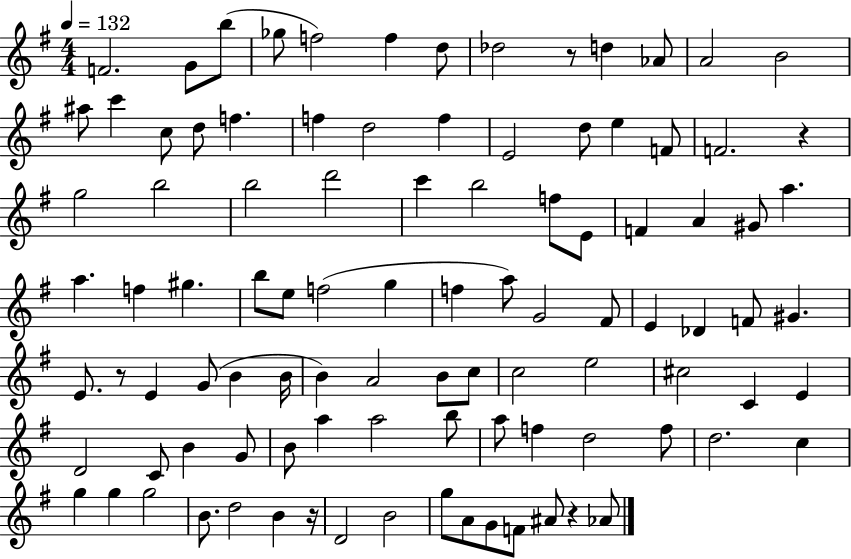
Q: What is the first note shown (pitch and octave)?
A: F4